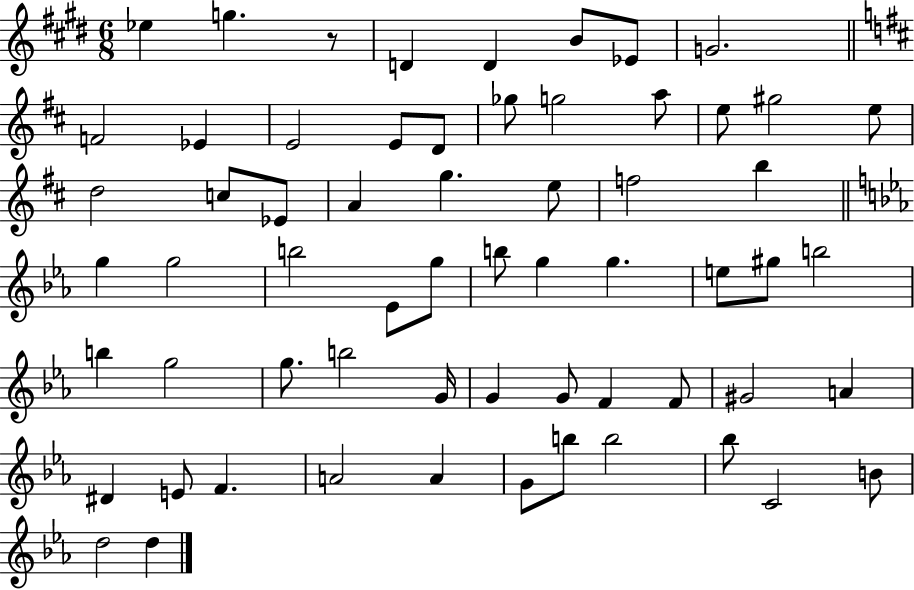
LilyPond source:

{
  \clef treble
  \numericTimeSignature
  \time 6/8
  \key e \major
  ees''4 g''4. r8 | d'4 d'4 b'8 ees'8 | g'2. | \bar "||" \break \key b \minor f'2 ees'4 | e'2 e'8 d'8 | ges''8 g''2 a''8 | e''8 gis''2 e''8 | \break d''2 c''8 ees'8 | a'4 g''4. e''8 | f''2 b''4 | \bar "||" \break \key c \minor g''4 g''2 | b''2 ees'8 g''8 | b''8 g''4 g''4. | e''8 gis''8 b''2 | \break b''4 g''2 | g''8. b''2 g'16 | g'4 g'8 f'4 f'8 | gis'2 a'4 | \break dis'4 e'8 f'4. | a'2 a'4 | g'8 b''8 b''2 | bes''8 c'2 b'8 | \break d''2 d''4 | \bar "|."
}